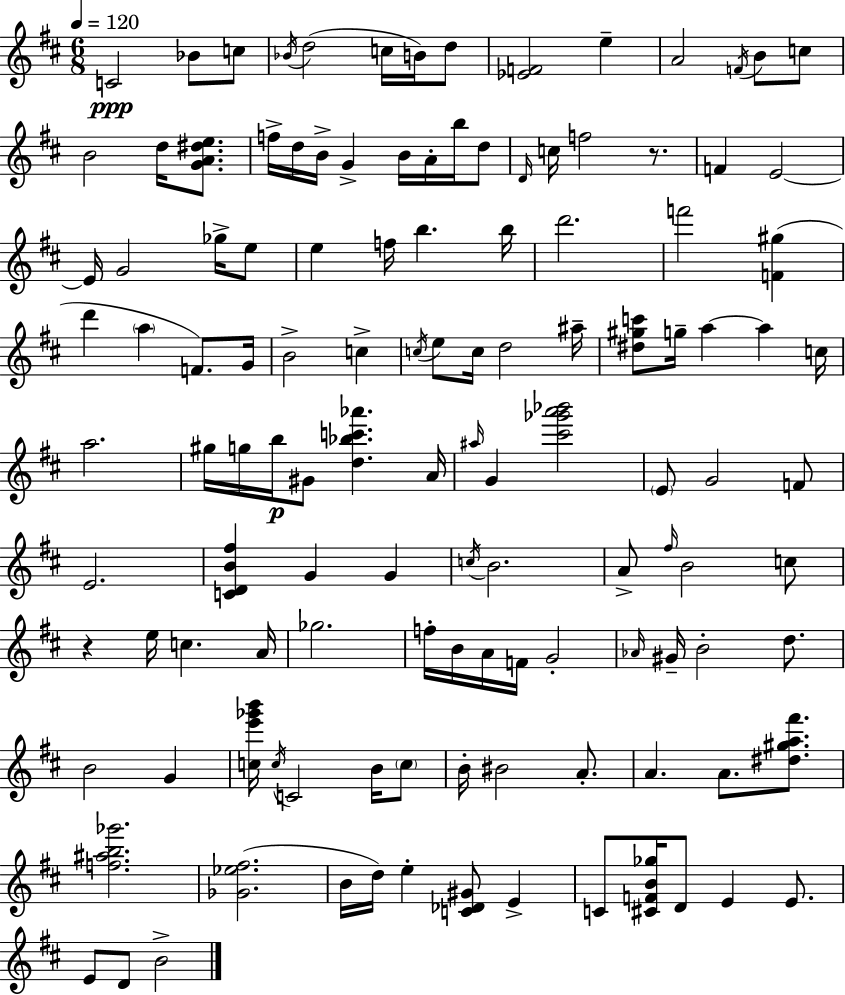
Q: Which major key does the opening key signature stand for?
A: D major